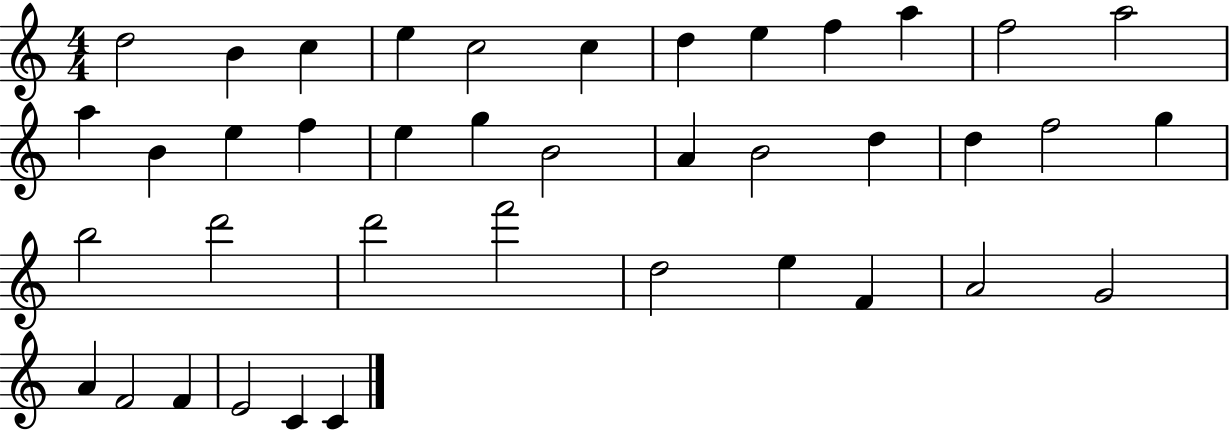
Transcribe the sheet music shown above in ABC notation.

X:1
T:
M:4/4
L:1/8
K:C
d4 B2 c2 | e2 c4 c2 | d2 e2 f2 a2 | f4 a4 |
a2 B2 e2 f2 | e2 g2 B4 | A2 B4 d2 | d2 f4 g2 |
b4 d'4 | d'4 f'4 | d4 e2 F2 | A4 G4 |
A2 F4 F2 | E4 C2 C2 |]